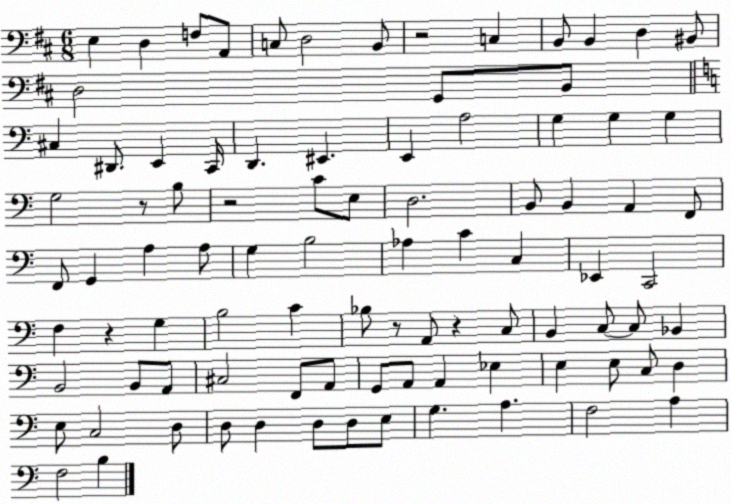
X:1
T:
M:6/8
L:1/8
K:D clef=bass
E,2 D,2 =F, A,, | =C, D,4 B,, | z4 =C,2 | B,, B,,2 D,2 ^B,, |
D,4 G,, B,, ||
K:Am clef=bass
^C,2 ^D,,3/2 E,,2 =C,,/2 | D,,3 ^E,,3 | E,,2 A,4 | G,2 G,2 G,2 |
G,4 z B, | z4 C E, | D,6 | B,, B,,2 A,,2 F,, |
F,, G,,2 A,2 A, | G,2 B,4 | _A,2 C2 C,2 | _E,,2 C,,4 |
F,2 z2 G,2 | B,4 C2 | _B, z A,, z2 C, | B,,2 C,- C, _B,,2 |
B,,4 B,, A,, | ^C,4 F,, A,, | G,, A,, A,,2 _E,2 | E,2 E, C, D,2 |
E, C,4 D, | D, D,2 D, D, E, | G,3 A,3 | F,4 A,2 |
F,4 B,2 |]